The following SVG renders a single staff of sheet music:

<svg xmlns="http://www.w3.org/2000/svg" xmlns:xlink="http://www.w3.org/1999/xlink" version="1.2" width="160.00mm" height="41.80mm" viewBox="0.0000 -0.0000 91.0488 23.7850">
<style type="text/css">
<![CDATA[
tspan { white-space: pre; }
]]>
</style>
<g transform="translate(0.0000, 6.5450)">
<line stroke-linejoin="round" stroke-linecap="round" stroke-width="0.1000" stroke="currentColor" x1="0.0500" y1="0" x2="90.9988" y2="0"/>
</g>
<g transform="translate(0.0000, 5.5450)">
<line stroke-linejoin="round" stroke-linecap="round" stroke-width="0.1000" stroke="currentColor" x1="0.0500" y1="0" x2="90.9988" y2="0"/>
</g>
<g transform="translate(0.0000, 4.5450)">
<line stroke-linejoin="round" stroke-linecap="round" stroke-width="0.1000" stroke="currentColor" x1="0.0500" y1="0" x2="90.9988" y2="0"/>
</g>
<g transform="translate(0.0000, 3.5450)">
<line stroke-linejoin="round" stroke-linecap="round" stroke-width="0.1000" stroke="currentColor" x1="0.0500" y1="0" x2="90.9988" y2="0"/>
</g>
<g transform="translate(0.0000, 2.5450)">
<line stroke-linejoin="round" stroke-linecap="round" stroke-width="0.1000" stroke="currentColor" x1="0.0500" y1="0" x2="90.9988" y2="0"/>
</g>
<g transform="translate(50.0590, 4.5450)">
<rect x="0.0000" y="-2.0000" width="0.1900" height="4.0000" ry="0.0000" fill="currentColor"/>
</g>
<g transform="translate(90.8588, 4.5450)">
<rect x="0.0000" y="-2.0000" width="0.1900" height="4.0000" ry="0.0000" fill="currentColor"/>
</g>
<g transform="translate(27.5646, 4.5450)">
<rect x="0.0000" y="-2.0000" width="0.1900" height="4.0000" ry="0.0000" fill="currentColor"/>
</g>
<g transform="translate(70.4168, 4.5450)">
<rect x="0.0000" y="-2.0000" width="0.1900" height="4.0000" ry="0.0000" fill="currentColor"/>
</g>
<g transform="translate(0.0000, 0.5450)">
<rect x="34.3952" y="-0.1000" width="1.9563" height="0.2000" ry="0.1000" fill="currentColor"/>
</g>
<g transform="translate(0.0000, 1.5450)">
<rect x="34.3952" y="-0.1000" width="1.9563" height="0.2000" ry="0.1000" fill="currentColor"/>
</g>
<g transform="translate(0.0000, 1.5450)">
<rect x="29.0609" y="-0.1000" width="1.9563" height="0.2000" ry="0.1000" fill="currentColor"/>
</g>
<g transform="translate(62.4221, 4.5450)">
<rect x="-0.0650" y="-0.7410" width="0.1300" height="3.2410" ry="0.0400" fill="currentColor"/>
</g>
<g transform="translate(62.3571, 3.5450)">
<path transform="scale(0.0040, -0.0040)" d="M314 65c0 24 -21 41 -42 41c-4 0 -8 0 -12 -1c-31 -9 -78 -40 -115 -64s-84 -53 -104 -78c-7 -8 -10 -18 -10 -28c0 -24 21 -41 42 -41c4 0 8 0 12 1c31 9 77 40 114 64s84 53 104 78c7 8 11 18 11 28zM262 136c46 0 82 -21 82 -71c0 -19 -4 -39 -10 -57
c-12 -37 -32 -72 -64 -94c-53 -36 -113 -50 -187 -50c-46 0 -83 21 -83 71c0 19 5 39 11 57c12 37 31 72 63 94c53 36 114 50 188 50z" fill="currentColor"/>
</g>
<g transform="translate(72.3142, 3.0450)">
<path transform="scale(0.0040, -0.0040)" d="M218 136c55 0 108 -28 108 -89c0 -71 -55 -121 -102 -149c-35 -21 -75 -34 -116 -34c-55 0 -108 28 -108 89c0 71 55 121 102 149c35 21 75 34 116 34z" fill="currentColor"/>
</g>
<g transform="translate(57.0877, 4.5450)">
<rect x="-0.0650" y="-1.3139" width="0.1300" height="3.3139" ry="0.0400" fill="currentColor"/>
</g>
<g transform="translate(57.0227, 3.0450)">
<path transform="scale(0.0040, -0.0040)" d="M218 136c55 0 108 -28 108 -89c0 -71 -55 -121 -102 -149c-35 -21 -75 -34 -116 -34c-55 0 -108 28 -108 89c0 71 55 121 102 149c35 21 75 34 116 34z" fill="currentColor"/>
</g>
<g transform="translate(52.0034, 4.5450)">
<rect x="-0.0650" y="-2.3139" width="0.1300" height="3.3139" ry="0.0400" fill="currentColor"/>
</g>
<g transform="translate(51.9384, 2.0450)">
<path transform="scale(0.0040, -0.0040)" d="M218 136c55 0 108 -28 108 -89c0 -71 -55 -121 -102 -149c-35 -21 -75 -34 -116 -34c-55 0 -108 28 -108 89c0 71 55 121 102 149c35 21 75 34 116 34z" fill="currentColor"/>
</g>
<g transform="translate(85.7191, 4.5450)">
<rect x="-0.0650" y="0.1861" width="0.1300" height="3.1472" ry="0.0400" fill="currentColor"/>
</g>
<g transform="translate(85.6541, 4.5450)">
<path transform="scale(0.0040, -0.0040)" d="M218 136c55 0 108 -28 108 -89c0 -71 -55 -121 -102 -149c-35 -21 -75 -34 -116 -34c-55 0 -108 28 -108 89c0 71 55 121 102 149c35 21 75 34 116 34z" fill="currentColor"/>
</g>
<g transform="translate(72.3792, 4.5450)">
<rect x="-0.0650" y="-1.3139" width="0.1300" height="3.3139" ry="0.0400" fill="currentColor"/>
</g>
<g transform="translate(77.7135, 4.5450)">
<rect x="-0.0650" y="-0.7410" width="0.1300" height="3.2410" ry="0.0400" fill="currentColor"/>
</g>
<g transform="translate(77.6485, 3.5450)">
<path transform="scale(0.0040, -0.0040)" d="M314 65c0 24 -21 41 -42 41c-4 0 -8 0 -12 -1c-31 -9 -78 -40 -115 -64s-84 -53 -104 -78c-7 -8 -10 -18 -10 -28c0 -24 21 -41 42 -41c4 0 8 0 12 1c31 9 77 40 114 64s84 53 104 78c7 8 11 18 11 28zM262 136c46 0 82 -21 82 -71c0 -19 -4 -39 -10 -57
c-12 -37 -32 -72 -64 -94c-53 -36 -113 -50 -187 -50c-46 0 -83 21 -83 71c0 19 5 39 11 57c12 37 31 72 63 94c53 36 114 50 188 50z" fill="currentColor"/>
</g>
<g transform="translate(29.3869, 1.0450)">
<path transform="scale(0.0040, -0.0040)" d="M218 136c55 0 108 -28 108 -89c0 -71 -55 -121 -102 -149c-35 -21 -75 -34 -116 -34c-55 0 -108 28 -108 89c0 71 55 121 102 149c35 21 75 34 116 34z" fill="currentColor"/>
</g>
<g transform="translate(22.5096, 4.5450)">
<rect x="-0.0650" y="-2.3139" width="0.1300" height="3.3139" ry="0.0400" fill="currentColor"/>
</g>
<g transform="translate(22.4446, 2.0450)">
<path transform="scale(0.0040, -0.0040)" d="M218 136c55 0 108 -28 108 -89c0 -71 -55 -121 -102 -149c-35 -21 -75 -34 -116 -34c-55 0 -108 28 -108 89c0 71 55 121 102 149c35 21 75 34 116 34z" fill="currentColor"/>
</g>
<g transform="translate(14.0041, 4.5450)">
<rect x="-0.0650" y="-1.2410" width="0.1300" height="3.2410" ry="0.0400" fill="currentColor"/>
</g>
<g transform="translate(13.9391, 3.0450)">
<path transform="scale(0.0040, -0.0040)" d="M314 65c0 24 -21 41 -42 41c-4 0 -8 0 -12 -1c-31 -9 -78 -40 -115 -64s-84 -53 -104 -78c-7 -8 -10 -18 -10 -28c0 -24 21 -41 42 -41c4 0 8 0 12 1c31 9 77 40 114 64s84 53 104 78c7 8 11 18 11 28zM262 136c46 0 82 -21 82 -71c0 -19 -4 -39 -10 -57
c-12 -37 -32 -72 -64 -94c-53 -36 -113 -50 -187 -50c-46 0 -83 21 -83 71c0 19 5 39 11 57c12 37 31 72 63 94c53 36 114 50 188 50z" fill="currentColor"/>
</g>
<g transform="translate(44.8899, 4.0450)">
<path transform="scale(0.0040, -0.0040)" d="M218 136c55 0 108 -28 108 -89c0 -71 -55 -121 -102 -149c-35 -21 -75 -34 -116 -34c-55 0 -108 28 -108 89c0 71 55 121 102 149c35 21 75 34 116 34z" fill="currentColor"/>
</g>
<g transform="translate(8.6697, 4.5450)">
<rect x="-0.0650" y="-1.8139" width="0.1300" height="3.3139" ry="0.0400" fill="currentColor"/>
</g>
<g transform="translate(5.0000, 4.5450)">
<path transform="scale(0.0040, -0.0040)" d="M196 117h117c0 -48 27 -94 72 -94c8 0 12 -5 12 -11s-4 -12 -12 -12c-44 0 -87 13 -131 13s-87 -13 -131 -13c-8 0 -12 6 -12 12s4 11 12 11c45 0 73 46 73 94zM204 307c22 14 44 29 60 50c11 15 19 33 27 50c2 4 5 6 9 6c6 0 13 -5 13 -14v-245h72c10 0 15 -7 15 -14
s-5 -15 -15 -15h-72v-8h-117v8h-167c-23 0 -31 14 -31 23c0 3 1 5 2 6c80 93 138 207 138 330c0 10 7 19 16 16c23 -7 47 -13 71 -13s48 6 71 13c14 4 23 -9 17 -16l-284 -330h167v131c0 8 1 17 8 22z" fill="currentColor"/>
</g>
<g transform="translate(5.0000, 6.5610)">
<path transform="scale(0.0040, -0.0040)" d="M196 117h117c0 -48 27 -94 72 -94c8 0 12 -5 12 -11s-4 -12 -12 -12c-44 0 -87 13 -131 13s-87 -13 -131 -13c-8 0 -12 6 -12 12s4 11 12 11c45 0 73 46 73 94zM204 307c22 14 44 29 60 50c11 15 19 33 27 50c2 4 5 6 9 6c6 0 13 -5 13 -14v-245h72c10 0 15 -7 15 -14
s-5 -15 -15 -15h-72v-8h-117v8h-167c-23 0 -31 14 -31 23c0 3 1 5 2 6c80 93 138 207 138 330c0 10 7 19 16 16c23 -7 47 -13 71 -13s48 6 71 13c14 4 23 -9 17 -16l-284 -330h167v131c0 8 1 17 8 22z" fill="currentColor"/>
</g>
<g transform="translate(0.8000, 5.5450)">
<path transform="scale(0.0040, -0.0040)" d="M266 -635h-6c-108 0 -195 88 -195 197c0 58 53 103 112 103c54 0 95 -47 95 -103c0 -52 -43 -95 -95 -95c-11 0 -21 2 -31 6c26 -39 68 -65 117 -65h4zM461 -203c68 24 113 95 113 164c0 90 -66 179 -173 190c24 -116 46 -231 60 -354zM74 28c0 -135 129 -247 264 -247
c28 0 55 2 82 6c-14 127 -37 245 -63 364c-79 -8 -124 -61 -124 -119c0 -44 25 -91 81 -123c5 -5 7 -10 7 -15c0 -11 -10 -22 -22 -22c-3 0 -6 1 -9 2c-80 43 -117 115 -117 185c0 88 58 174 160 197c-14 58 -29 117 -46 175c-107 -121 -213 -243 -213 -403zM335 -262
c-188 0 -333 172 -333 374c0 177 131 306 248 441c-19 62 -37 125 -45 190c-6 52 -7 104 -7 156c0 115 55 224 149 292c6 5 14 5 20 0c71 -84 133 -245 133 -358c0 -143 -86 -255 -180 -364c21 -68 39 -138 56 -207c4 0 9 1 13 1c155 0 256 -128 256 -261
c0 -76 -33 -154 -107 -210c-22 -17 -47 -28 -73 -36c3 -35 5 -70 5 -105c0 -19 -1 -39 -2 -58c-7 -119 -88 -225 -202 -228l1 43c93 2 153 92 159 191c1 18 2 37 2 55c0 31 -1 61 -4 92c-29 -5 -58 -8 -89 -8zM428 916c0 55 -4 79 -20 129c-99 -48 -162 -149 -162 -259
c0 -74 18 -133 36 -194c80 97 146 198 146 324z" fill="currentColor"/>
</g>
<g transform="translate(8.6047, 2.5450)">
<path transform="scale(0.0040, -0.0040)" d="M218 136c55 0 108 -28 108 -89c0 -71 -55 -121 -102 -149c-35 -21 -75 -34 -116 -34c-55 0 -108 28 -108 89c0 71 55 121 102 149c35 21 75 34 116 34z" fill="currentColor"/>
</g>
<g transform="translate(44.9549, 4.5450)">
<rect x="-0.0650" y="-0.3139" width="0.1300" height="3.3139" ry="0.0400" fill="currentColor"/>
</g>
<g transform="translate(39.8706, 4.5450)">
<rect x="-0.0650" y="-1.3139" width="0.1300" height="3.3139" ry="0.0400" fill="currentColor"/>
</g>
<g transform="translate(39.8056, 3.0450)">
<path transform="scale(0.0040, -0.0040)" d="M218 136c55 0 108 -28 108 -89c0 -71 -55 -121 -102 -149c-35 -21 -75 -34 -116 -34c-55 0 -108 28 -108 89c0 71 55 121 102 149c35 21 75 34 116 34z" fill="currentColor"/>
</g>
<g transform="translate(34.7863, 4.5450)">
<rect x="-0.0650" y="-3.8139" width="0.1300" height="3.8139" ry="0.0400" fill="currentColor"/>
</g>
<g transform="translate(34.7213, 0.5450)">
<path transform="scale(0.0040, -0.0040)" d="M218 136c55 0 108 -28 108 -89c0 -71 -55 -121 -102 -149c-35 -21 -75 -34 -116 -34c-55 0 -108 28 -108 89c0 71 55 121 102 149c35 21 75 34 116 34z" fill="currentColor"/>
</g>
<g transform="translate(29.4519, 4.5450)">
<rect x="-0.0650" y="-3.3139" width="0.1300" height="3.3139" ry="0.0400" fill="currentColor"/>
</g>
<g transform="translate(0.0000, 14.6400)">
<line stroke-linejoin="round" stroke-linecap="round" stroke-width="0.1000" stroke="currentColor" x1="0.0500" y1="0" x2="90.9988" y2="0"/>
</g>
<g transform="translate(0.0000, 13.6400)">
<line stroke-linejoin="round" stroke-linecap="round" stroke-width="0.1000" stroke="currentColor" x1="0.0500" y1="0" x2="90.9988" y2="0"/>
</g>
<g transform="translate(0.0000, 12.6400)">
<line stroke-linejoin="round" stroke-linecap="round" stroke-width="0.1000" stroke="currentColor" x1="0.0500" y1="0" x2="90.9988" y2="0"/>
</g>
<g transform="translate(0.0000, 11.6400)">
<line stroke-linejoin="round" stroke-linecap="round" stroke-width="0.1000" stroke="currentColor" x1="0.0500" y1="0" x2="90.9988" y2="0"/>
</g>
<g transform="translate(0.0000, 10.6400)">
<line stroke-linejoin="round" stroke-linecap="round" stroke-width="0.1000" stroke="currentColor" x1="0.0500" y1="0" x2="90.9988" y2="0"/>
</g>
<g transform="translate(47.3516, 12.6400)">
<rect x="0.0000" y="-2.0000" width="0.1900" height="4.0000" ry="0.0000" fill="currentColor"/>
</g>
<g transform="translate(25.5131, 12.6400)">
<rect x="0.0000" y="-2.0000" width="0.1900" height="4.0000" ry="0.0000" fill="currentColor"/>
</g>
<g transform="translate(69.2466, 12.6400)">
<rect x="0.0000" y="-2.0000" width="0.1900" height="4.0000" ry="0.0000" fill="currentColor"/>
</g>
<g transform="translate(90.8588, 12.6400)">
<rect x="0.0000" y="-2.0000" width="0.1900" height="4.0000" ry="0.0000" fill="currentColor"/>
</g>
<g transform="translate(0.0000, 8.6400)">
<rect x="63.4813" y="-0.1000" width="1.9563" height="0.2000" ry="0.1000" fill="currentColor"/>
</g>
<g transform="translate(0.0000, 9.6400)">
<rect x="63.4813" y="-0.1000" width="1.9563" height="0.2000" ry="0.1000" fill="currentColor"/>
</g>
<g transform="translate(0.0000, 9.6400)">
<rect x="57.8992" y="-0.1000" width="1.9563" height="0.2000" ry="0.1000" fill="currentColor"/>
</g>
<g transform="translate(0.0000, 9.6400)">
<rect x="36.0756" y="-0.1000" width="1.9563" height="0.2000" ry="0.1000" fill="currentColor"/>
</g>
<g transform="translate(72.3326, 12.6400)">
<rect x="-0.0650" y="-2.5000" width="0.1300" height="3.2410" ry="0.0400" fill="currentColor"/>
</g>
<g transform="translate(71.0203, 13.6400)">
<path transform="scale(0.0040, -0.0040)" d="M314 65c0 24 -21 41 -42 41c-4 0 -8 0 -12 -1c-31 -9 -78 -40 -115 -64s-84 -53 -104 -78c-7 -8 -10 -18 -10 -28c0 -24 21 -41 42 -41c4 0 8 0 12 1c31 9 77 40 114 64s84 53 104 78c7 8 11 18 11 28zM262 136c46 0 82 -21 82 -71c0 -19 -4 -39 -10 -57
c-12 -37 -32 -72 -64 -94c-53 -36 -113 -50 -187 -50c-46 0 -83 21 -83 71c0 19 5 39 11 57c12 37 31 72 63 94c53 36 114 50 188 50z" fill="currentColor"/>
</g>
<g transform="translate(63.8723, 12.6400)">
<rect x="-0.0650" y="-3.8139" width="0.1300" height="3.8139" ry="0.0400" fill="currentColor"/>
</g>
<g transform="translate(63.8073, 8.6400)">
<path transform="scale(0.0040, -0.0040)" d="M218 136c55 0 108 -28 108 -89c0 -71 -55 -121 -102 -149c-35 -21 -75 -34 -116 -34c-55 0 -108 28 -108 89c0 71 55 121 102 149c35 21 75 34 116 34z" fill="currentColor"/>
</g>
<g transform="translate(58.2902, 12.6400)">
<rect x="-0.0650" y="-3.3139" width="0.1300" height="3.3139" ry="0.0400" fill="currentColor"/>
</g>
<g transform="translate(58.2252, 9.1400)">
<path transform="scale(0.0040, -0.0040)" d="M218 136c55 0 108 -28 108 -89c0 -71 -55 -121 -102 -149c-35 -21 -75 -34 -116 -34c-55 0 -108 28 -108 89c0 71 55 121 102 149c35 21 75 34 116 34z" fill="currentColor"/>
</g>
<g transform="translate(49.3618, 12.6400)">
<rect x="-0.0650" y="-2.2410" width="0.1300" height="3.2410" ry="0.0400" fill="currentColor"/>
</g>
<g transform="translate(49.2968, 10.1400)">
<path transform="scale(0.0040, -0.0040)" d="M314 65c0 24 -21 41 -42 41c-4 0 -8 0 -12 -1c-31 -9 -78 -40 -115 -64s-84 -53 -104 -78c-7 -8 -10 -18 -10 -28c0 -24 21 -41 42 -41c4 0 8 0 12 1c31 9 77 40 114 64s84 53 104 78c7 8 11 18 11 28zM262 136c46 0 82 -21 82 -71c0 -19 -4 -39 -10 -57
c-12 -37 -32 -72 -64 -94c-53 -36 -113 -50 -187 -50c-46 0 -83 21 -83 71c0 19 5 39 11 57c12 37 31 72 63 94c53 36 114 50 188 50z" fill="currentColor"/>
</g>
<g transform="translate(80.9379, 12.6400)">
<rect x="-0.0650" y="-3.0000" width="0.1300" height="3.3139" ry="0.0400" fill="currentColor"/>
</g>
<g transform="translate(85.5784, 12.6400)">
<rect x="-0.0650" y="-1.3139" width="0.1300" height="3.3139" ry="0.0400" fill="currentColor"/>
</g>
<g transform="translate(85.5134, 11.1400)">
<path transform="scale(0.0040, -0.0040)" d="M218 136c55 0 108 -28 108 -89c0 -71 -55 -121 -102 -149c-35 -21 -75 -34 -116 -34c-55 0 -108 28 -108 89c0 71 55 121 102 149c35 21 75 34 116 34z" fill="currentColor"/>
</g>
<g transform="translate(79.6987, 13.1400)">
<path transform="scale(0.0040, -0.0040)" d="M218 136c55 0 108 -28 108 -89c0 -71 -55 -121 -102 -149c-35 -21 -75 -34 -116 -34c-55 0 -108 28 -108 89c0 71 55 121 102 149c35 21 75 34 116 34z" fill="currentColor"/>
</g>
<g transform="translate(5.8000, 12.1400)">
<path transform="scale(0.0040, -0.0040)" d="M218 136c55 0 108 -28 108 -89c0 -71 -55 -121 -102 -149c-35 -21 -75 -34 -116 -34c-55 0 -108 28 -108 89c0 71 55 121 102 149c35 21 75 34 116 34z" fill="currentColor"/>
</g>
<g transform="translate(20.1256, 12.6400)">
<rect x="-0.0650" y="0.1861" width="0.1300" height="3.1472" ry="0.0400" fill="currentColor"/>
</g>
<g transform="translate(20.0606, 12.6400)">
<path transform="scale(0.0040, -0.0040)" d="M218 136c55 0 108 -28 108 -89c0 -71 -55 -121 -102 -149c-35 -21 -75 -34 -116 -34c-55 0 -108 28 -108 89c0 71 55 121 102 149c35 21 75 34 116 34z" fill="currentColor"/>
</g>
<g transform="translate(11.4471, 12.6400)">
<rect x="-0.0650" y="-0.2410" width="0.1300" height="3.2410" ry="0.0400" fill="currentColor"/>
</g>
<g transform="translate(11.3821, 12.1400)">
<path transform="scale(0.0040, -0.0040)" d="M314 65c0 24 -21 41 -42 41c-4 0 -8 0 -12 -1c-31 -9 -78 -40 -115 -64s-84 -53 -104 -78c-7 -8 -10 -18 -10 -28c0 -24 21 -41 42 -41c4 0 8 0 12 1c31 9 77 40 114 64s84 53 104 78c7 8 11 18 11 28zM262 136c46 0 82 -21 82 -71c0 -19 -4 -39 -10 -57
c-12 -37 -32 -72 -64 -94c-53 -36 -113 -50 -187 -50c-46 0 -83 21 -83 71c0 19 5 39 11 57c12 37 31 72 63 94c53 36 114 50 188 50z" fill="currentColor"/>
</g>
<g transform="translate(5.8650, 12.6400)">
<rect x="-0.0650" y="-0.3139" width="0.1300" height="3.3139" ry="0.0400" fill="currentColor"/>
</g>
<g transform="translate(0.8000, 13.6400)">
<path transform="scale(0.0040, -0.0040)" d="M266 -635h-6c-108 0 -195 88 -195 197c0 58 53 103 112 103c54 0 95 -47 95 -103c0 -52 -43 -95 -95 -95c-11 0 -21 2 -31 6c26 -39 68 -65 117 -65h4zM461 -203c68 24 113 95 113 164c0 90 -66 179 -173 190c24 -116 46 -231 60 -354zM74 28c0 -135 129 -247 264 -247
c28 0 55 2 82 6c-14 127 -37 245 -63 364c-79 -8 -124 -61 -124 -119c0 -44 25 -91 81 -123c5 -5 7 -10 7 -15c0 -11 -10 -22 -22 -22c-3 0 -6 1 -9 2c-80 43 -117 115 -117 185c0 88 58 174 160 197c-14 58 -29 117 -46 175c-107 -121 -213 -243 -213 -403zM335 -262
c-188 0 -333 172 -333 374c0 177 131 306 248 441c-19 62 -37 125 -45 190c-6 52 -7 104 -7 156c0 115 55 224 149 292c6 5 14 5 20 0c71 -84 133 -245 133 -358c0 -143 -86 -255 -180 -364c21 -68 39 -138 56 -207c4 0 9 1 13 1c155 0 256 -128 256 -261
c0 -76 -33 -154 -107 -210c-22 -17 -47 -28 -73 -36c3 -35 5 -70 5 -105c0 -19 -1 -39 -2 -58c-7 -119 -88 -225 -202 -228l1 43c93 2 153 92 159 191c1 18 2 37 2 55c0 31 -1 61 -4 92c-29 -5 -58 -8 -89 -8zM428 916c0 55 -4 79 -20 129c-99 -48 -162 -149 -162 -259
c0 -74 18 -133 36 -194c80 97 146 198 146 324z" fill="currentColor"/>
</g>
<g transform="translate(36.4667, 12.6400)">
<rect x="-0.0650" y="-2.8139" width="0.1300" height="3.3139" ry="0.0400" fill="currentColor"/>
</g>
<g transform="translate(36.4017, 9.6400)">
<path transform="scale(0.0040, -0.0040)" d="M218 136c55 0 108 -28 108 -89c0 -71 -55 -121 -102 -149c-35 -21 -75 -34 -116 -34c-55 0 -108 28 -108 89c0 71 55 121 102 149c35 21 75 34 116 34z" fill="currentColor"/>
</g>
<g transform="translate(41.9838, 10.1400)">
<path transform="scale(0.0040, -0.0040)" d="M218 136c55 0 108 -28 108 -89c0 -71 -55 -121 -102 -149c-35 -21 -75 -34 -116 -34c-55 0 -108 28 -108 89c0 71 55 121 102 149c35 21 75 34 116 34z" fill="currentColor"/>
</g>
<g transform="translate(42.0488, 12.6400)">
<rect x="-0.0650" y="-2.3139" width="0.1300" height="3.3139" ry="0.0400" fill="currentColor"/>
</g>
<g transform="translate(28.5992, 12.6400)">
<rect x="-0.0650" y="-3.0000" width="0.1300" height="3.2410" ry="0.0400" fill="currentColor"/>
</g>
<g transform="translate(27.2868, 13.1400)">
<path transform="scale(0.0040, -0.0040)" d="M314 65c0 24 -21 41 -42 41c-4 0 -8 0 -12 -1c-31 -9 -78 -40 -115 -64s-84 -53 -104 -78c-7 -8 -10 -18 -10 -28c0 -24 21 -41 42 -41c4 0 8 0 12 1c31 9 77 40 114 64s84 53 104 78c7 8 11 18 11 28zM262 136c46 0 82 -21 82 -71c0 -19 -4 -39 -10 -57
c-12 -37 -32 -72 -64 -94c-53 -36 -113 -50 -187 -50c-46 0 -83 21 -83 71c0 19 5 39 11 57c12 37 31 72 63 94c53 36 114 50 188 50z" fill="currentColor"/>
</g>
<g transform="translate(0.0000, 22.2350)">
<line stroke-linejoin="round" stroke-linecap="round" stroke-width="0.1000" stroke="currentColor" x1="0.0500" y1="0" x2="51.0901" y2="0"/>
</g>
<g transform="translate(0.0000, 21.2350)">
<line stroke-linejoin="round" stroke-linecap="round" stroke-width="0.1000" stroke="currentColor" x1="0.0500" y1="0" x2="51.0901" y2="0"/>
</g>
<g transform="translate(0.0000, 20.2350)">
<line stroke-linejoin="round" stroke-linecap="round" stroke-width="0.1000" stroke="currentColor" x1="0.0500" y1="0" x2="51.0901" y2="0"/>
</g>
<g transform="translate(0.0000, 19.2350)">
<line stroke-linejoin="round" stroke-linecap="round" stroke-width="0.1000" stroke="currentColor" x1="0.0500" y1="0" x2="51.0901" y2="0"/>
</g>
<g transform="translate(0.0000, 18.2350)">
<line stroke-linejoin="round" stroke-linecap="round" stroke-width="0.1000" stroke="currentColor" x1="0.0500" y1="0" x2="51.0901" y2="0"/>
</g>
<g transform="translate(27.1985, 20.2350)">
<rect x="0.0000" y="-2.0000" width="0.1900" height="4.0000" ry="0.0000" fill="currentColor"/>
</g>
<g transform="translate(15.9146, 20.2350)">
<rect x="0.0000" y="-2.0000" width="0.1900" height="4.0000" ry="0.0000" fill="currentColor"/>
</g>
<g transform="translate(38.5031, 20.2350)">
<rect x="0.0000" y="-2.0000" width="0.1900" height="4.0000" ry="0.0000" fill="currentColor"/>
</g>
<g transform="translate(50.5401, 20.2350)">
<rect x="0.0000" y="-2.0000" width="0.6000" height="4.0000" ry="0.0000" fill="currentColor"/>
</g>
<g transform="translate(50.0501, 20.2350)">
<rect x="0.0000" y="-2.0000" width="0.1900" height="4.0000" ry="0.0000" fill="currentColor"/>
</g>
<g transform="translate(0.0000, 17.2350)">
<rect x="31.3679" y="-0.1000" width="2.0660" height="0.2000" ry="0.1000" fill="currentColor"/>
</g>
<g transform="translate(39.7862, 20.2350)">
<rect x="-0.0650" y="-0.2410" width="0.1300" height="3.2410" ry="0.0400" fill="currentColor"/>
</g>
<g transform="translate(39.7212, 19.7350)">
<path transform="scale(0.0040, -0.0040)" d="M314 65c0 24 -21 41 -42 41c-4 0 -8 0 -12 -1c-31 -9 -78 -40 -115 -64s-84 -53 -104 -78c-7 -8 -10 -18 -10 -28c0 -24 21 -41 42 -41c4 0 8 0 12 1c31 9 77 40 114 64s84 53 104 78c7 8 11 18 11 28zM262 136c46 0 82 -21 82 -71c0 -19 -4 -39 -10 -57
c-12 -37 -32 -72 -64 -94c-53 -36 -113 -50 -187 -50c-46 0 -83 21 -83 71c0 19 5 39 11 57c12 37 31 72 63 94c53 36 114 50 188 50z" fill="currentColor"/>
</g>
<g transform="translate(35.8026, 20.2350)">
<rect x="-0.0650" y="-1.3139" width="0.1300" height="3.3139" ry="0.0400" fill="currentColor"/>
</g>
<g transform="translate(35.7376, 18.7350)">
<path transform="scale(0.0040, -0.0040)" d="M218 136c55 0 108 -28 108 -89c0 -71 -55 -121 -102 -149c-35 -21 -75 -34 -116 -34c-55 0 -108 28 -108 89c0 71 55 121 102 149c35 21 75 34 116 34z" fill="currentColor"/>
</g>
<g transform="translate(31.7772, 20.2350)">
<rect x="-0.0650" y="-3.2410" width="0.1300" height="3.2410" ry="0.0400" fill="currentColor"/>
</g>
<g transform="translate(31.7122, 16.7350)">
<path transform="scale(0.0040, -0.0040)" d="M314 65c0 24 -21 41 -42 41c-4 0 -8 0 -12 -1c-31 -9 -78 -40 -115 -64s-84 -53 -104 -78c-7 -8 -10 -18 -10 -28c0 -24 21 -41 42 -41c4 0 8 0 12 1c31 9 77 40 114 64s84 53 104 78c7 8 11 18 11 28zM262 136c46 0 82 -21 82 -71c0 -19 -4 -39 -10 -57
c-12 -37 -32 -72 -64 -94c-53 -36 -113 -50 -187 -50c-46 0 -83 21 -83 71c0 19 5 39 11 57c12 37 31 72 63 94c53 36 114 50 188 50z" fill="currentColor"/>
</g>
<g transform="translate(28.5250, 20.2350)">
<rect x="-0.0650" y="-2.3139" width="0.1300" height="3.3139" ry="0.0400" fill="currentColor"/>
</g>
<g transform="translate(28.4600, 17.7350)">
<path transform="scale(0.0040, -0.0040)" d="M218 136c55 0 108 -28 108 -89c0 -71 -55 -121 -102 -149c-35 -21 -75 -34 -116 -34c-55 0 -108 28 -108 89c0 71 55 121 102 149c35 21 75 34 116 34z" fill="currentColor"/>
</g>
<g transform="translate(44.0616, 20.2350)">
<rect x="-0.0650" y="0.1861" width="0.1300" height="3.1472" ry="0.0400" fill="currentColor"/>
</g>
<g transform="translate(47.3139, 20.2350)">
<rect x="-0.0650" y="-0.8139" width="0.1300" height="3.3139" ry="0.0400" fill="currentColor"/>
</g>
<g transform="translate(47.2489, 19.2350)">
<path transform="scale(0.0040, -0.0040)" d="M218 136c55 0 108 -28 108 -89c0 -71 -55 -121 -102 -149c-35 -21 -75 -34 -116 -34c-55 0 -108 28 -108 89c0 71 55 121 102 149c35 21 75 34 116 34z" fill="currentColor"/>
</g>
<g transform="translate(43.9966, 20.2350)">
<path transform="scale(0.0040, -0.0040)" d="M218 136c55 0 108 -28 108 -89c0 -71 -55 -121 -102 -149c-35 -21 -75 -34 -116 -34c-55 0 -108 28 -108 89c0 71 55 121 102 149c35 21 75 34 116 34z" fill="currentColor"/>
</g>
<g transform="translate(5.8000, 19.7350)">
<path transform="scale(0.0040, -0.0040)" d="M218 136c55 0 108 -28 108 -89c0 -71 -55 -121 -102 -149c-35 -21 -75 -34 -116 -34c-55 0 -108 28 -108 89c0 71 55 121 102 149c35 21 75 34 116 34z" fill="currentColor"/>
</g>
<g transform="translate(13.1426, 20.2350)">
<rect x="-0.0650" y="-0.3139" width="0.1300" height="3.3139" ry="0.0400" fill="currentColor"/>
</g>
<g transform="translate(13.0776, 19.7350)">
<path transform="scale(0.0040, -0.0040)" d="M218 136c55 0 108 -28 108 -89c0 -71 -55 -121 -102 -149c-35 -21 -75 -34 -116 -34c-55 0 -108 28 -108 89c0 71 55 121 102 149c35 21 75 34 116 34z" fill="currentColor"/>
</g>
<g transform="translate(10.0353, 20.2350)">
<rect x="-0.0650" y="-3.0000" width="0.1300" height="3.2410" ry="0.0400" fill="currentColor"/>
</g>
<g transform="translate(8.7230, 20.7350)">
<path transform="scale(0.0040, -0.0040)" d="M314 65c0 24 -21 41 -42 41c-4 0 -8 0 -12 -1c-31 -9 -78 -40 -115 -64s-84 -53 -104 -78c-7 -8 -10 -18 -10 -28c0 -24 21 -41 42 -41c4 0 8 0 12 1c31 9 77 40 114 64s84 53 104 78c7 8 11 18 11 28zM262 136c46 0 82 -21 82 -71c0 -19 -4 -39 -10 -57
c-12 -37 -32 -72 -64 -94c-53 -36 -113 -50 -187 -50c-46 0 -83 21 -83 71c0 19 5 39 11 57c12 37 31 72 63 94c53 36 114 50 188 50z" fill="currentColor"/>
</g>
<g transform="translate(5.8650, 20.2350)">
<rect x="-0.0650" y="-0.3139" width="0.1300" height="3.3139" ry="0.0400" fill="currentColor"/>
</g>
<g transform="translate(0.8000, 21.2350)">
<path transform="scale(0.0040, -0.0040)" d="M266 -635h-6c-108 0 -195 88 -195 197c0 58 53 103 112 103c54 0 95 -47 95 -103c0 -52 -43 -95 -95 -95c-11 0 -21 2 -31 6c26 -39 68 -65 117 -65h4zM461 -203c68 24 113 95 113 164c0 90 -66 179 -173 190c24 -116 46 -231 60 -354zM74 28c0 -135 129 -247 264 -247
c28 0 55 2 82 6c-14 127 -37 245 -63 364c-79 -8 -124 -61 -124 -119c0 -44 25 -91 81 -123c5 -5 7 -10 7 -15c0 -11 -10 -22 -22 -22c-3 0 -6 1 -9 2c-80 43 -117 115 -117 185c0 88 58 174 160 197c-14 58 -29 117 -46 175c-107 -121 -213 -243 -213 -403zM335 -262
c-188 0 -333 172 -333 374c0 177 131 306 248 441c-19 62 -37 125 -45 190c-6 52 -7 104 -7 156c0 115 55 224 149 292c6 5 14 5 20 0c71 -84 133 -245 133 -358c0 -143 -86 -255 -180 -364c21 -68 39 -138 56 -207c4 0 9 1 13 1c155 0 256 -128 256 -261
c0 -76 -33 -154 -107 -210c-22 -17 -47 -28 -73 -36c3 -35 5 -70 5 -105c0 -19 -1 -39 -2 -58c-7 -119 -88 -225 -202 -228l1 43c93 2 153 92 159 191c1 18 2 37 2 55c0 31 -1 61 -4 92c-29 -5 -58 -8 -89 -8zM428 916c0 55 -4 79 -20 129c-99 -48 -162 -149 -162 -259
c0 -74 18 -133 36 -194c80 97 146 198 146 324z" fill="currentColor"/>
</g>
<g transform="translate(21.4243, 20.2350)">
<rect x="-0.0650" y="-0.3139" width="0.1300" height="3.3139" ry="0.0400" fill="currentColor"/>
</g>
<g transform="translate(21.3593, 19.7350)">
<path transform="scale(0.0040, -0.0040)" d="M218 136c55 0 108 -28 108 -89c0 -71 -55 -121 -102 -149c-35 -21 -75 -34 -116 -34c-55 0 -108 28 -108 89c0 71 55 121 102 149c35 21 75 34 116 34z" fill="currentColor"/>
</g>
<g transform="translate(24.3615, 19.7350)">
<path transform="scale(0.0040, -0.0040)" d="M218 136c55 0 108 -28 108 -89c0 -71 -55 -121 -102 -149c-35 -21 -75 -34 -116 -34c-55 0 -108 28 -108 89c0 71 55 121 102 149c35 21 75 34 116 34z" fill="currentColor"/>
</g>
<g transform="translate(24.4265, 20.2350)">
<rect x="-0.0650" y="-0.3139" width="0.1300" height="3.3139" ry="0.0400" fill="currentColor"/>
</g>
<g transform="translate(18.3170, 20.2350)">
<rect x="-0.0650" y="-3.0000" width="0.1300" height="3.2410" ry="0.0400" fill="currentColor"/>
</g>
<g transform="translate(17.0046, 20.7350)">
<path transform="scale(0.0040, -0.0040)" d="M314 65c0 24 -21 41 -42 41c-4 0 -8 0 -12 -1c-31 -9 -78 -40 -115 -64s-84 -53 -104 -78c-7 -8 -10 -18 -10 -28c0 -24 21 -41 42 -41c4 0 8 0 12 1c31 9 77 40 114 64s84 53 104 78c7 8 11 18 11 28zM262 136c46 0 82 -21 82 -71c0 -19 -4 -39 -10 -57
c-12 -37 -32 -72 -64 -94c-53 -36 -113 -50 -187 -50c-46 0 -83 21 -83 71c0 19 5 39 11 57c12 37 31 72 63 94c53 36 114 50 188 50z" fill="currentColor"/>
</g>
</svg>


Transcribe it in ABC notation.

X:1
T:
M:4/4
L:1/8
K:C
f2 e4 g2 | b2 c'2 e2 c2 | g2 e2 d4 | e2 d4 B2 |
c2 c4 B2 | A4 a2 g2 | g4 b2 c'2 | G4 A2 e2 |
c2 A4 c2 | A4 c2 c2 | g2 b4 e2 | c4 B2 d2 |]